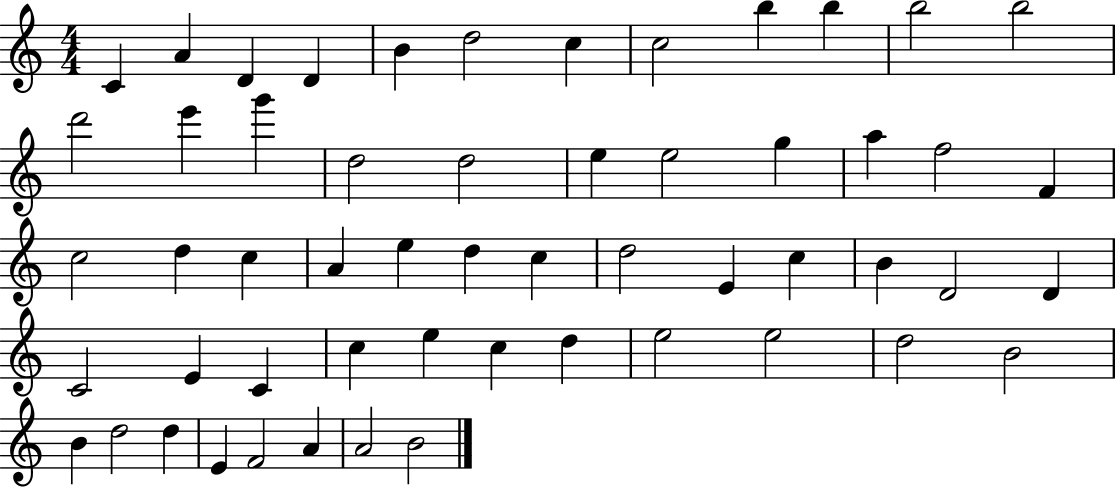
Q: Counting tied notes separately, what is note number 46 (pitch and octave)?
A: D5